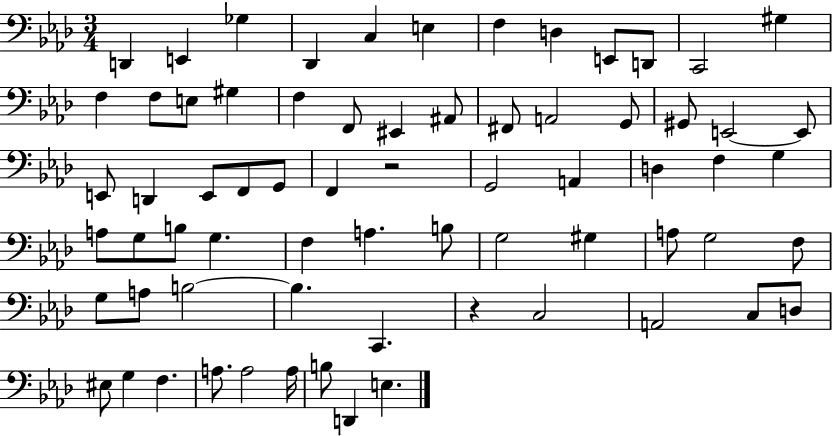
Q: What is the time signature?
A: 3/4